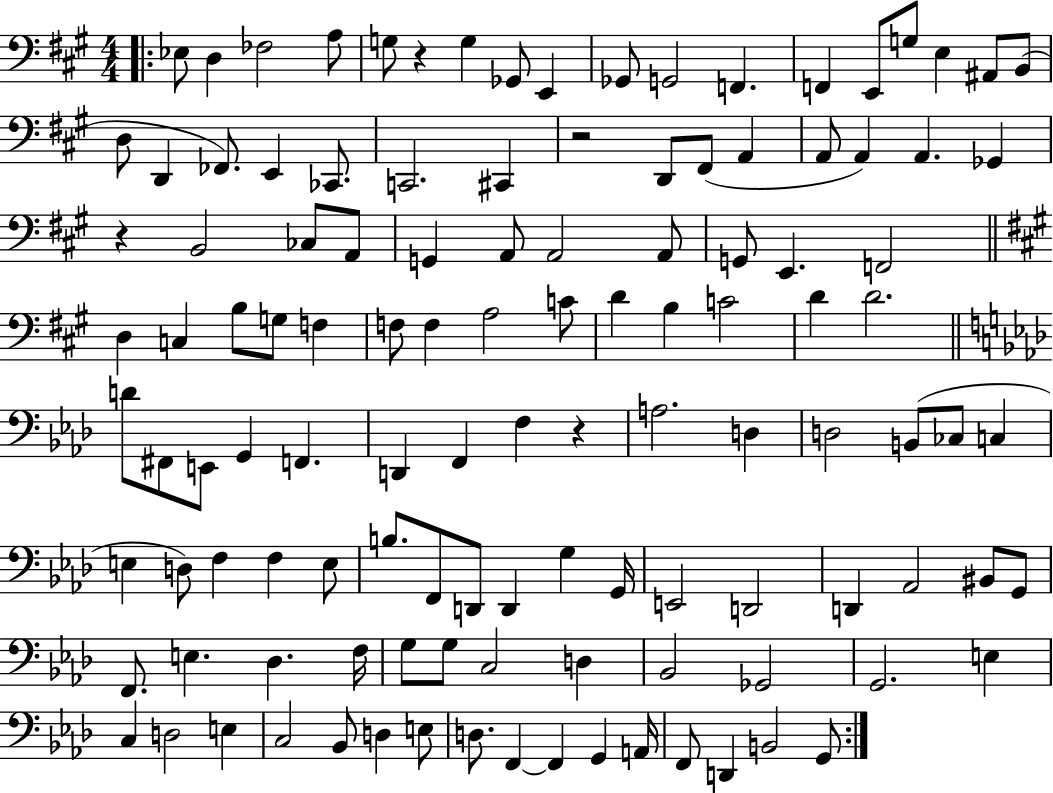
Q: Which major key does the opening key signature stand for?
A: A major